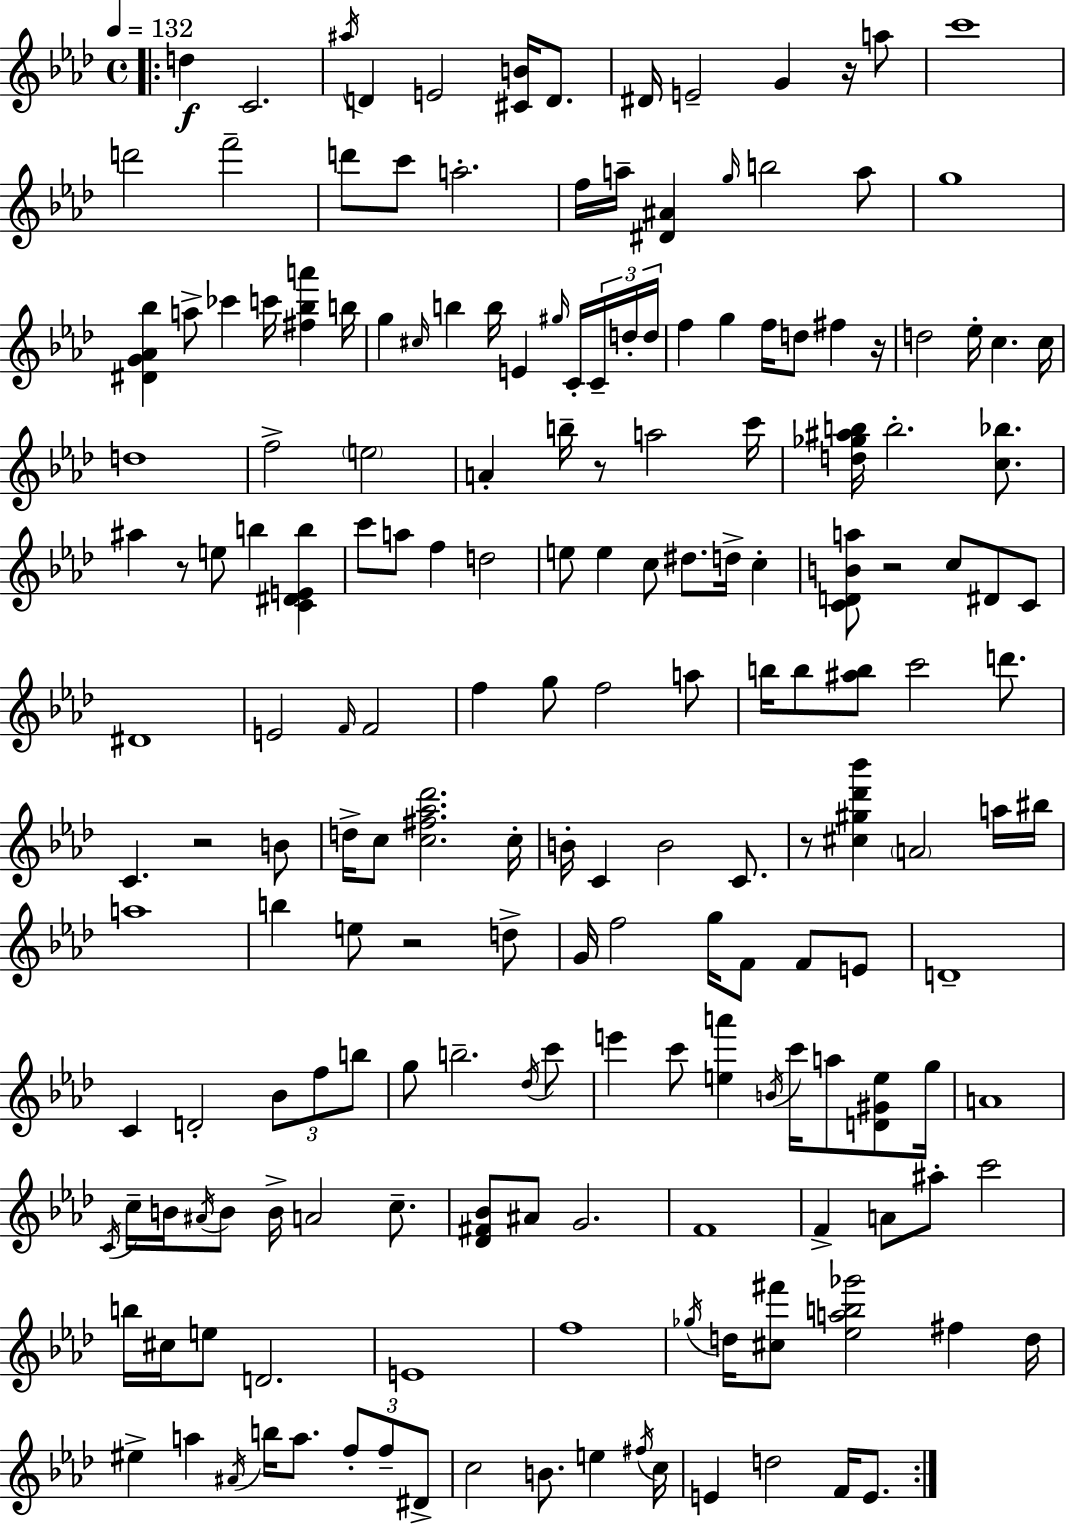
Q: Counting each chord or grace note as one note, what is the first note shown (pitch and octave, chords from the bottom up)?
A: D5